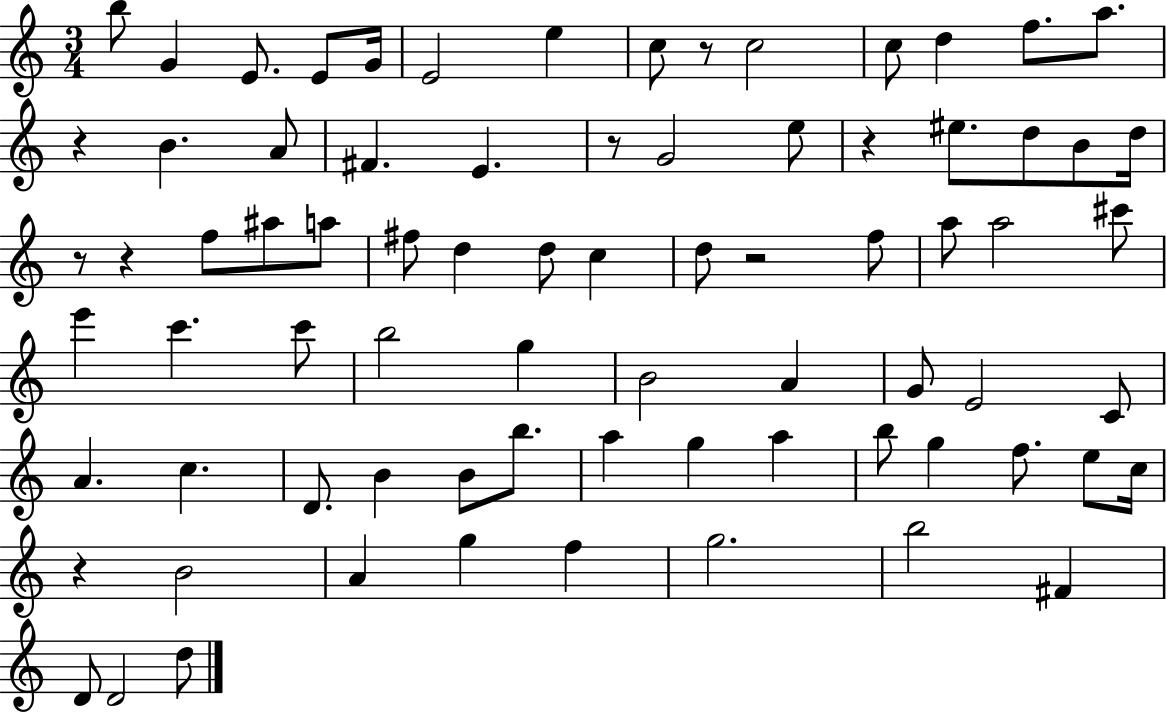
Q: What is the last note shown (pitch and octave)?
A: D5